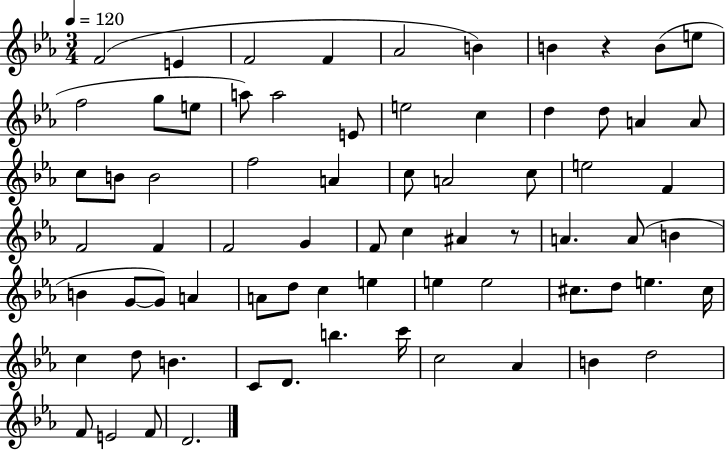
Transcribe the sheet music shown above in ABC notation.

X:1
T:
M:3/4
L:1/8
Q:1/4=120
K:Eb
(F4 =E2 | F4 F2 | A4 =B2) | =B2 z2 (=B =e |
f4 g =e | =a) =a4 =E | =e4 c2 | d2 d =A2 =A |
c =B =B4 | f4 =A2 | c =A4 c | =e4 F2 |
F4 F2 | F4 G2 | F c2 ^A2 z | =A3 (=A =B2 |
=B2 G- G) =A2 | =A d c2 =e2 | =e2 =e4 | ^c3/2 d =e3 ^c/2 |
c2 d =B3 | C D3/2 =b3 c'/2 | c4 A2 | =B2 d4 |
F =E4 F | D6 |]